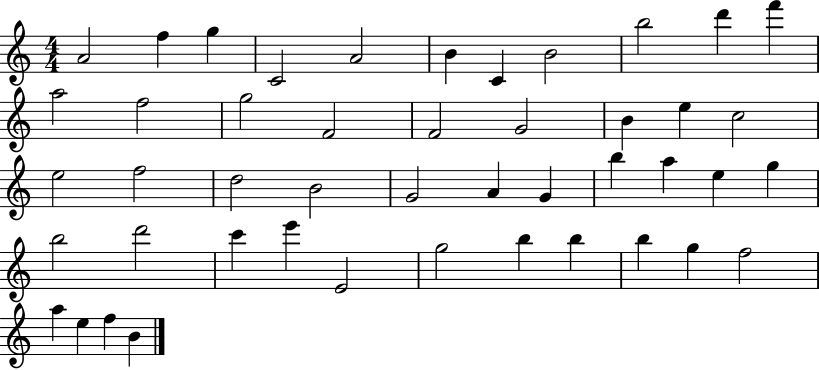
{
  \clef treble
  \numericTimeSignature
  \time 4/4
  \key c \major
  a'2 f''4 g''4 | c'2 a'2 | b'4 c'4 b'2 | b''2 d'''4 f'''4 | \break a''2 f''2 | g''2 f'2 | f'2 g'2 | b'4 e''4 c''2 | \break e''2 f''2 | d''2 b'2 | g'2 a'4 g'4 | b''4 a''4 e''4 g''4 | \break b''2 d'''2 | c'''4 e'''4 e'2 | g''2 b''4 b''4 | b''4 g''4 f''2 | \break a''4 e''4 f''4 b'4 | \bar "|."
}